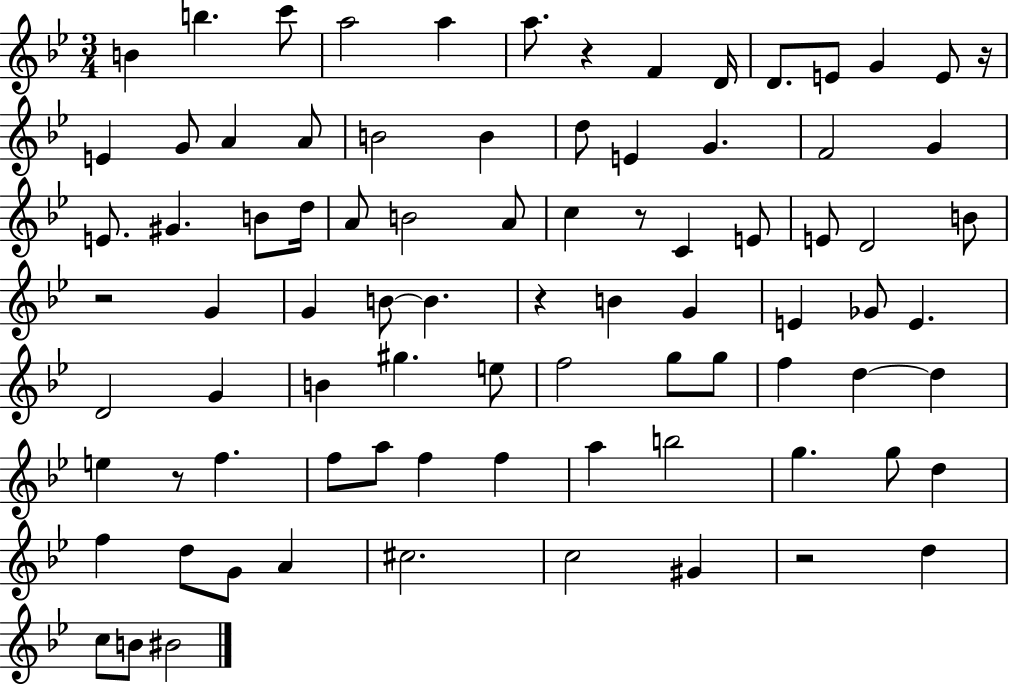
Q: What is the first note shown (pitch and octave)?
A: B4